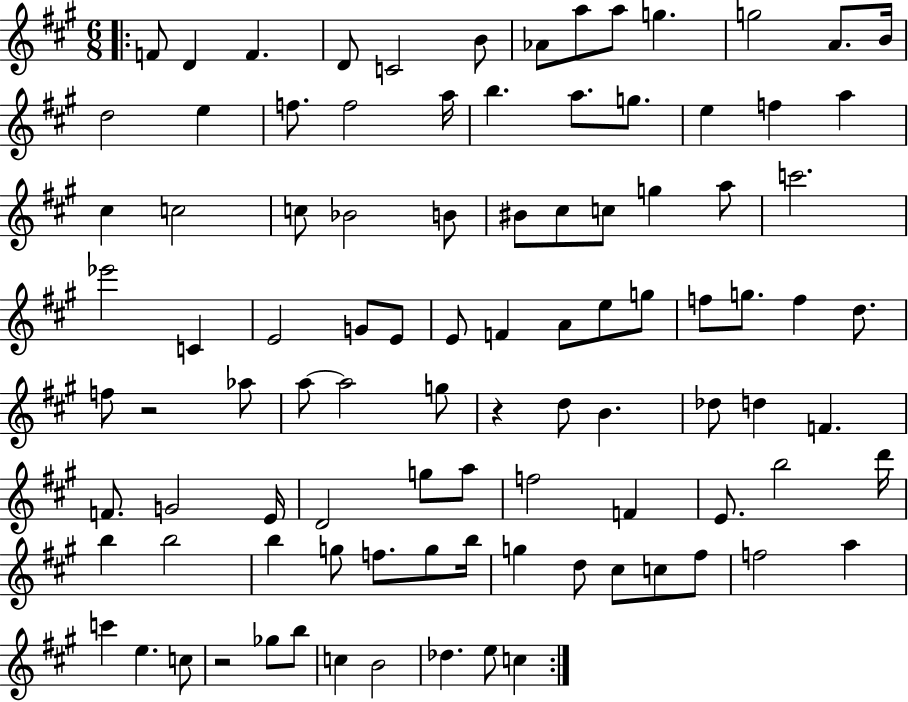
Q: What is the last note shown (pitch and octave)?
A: C5